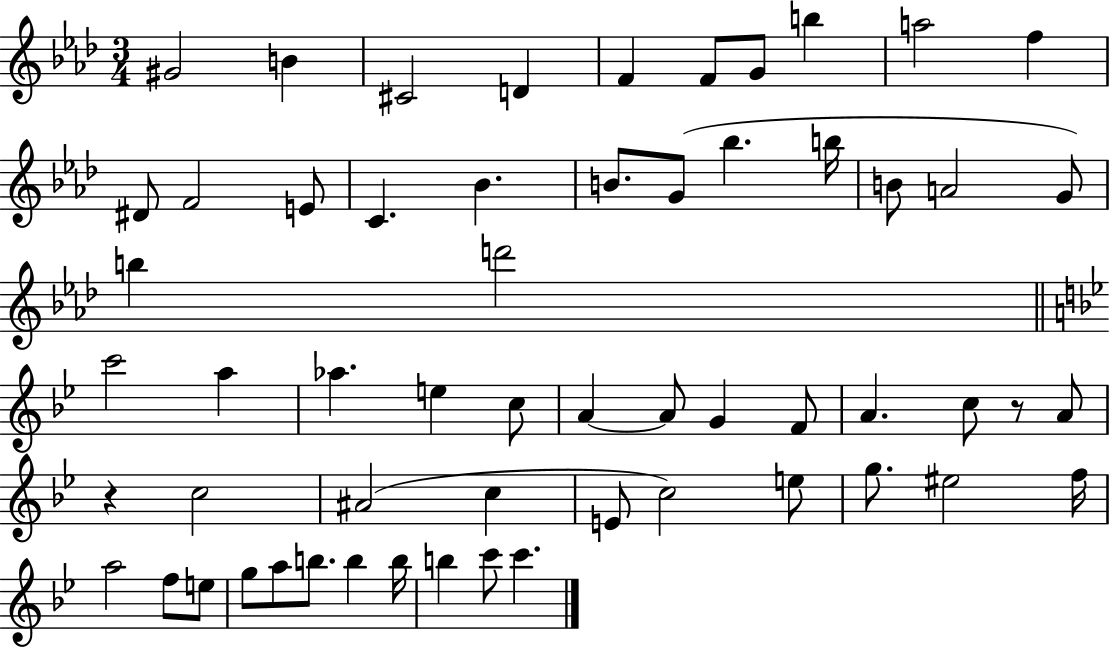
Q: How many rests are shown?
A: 2